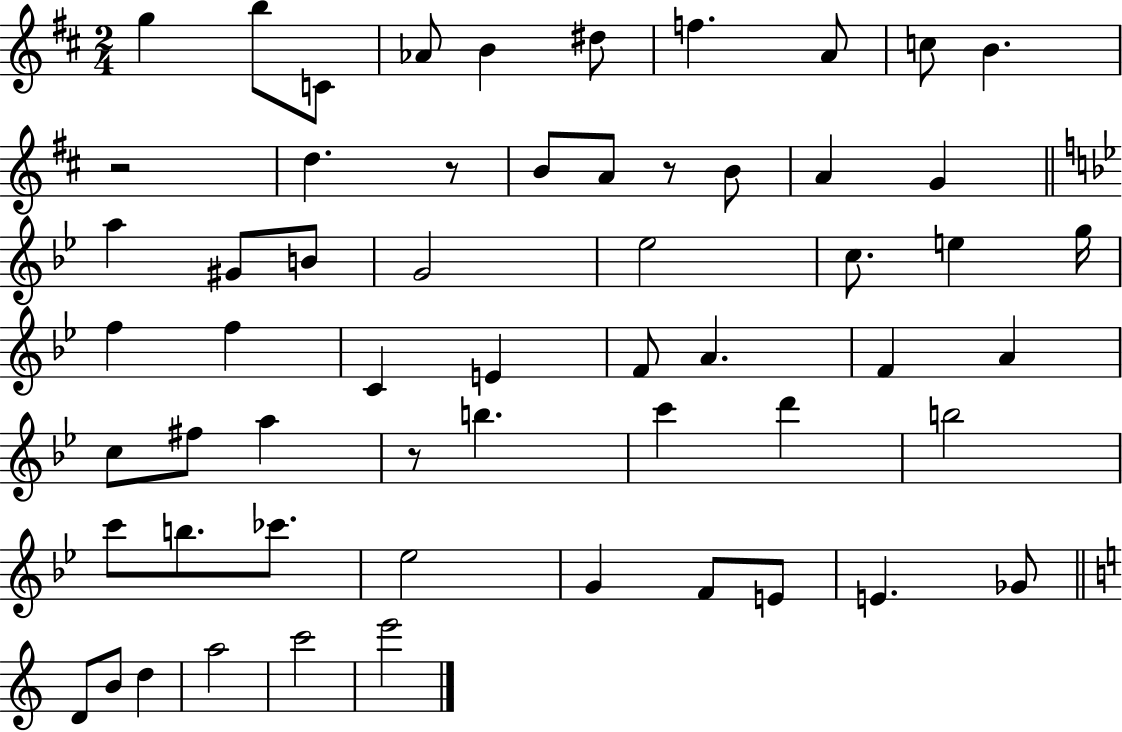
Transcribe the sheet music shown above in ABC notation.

X:1
T:
M:2/4
L:1/8
K:D
g2 b =C | _A B2 ^d | =f3 A | =c B3 |
z4 | d3 z | B A z B | A2 G2 ||
K:Bb
a2 ^G =B | G4 | e4 | c3/2 =e2 g/2 |
f2 f2 | C2 =E2 | F A3 | F2 A2 |
c ^f a2 | z =b3 | c'2 d'2 | =b4 |
c' =b3/2 _c'3/2 | e4 | G2 F =E | =E3 _G ||
K:Am
D B d2 | a4 | c'4 | e'4 |]